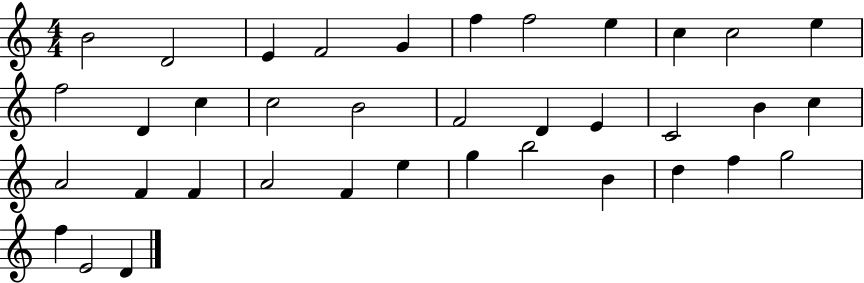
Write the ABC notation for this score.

X:1
T:
M:4/4
L:1/8
K:C
B4 D4 | E2 F4 G2 | f2 f4 e2 | c2 c4 e2 |
f4 D2 c2 | c4 B4 | F4 D2 E2 | C4 B2 c2 |
A4 F2 F2 | A4 F2 e2 | g2 b4 B2 | d2 f2 g4 |
f2 E4 D2 |]